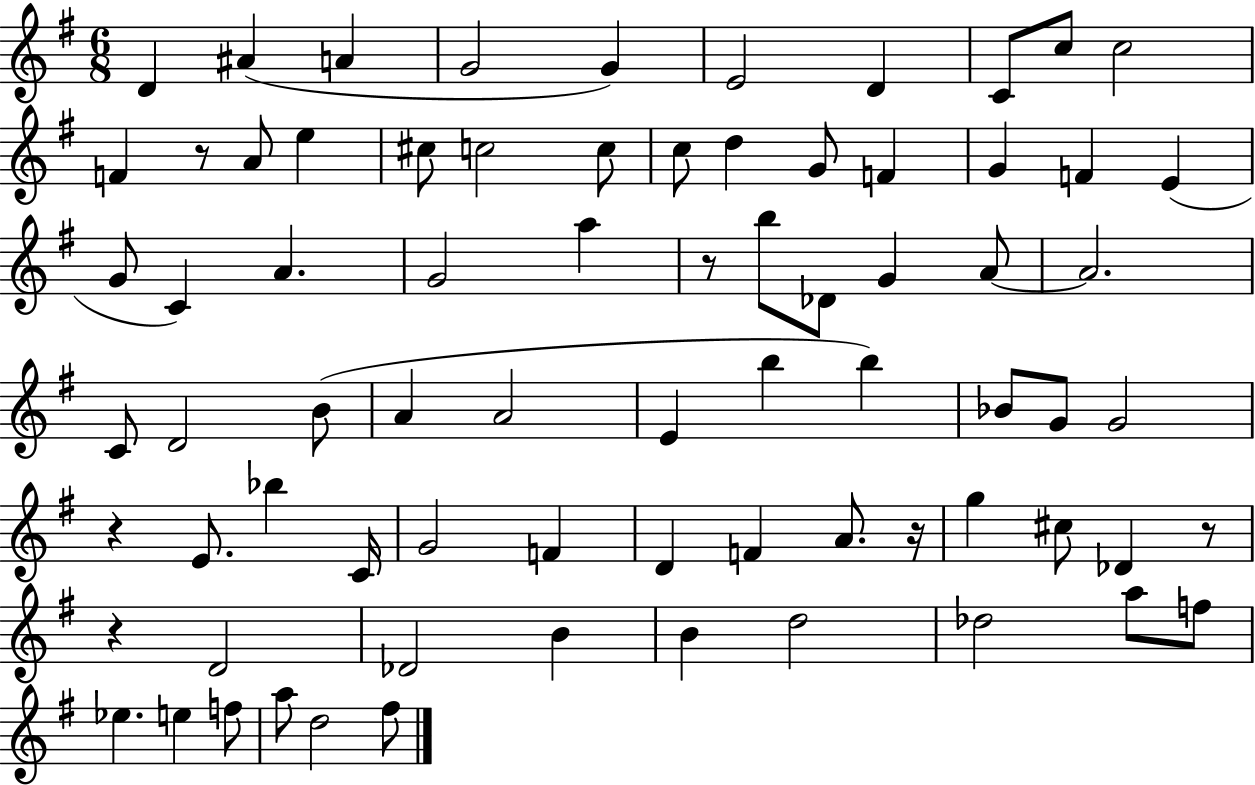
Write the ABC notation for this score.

X:1
T:
M:6/8
L:1/8
K:G
D2 (^A2 =A2 | G4 G2) | E4 D2 | C c c4 |
=F2 z A e2 | ^c =c4 =c | c d2 G =F2 | G2 =F2 (E2 |
G C2) A3 | G4 a2 | z b _D G2 A- | A6 |
C D4 (B | A2 A4 | E2 b2 b2) | _B G G4 |
z2 E3/2 _b2 C/2 | G4 =F2 | D2 =F2 A3/2 z/2 | g2 ^c _D2 z |
z2 D4 | _D4 B2 | B2 d4 | _d4 a =f |
_e3 =e2 =f | a d4 f |]